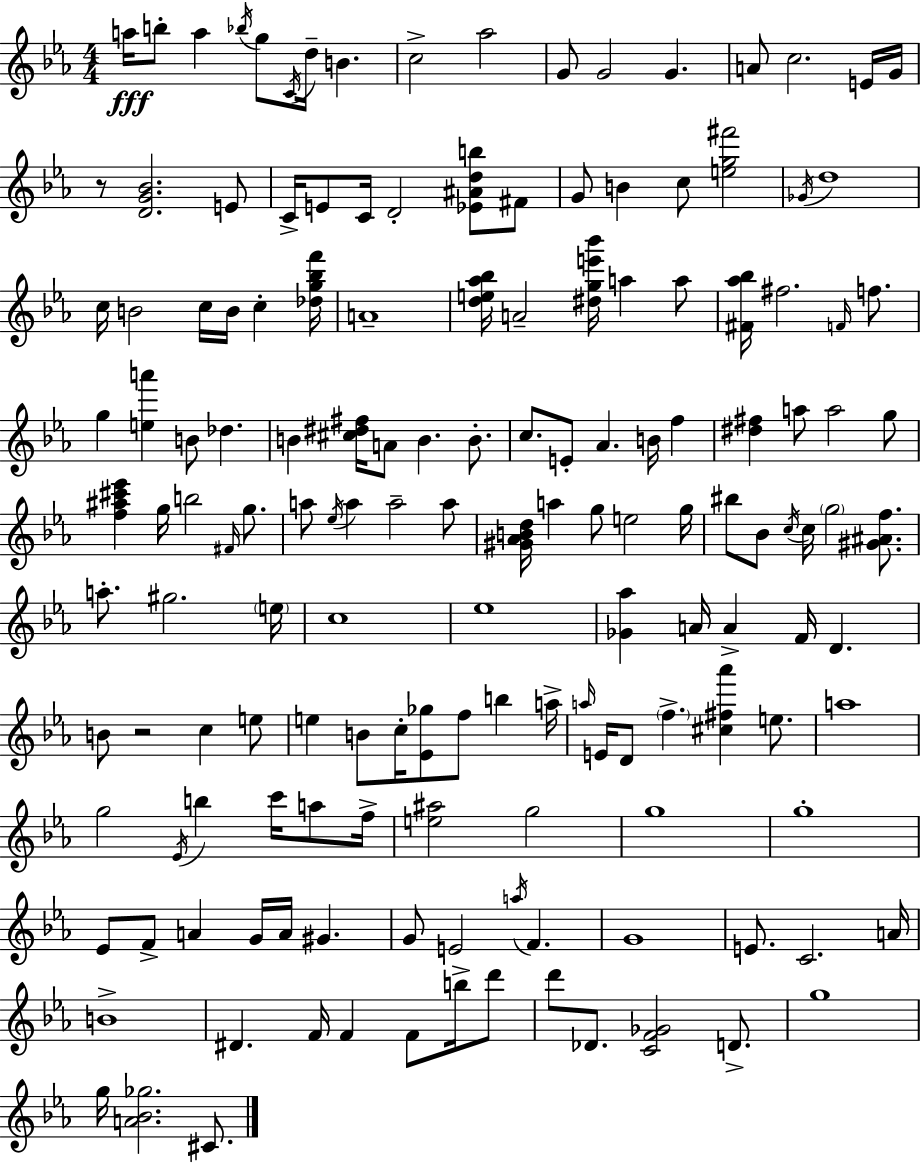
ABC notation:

X:1
T:
M:4/4
L:1/8
K:Eb
!fff!=a/2 .=b =a2 {/_b/2} g {/C/2} !tenuto!d/2 =B3 | !accent!c4 a4 | G G4 G3 | =A c6 =E/2 G/2 |
z [DGB]6 =E | !accent!C/2 =E C/2 .D4 [_E^Ad=b] ^F | G =B2 c [=eg^f']4 | {/_G/2} d8 |
c/2 =B4 c/2 =B/2 .c2 [_dg_bf']/2 | !tenuto!=A8 | [d=eab]/2 !tenuto!=A4 [^dg=e'b']/2 =a2 =a | [^Fab]/2 ^f6 {=F/2} =f3/2 |
g2 [=e=a']2 =B _d3 | =B2 [^c^d^f]/2 =A =B3 .=B3/2 | c3/2 .=E A3 =B/2 f2 | [^d^f]2 =a =a4 g |
[f^a^c'e']2 g/2 =b4 {^F/2} g3/2 | =a {/e/2} =a2 !tenuto!=a4 =a | [^GA=Bd]/2 =a2 =g =e4 =g/2 | ^b _B {/c/2} c/2 g4 [^G^Af]3/2 |
.=a3/2 ^g6 =e/2 | c8 | e8 | [_Ga]2 =A/2 !accent!=A2 F/2 D3 |
=B z4 c2 =e | =e2 =B .c/2 [_E_g] f =b2 !accent!=a/2 | {=a/2} =E/2 D !accent!f3 [^c^f_a']2 =e3/2 | =a8 |
g4 {/E/2} =b2 c'/2 =a !accent!f/2 | [=e^a]4 g4 | g8 | .g8 |
E !accent!F =A2 G/2 =A/2 ^G3 | G =E4 {/=a/2} F3 | G8 | =E3/2 C6 =A/2 |
!accent!=B8 | ^D3 F/2 F2 F !accent!=b/2 =d' | d' _D3/2 [CF_G]4 !accent!=D3/2 | g8 |
g/2 [=AB_g]6 ^C3/2 |]